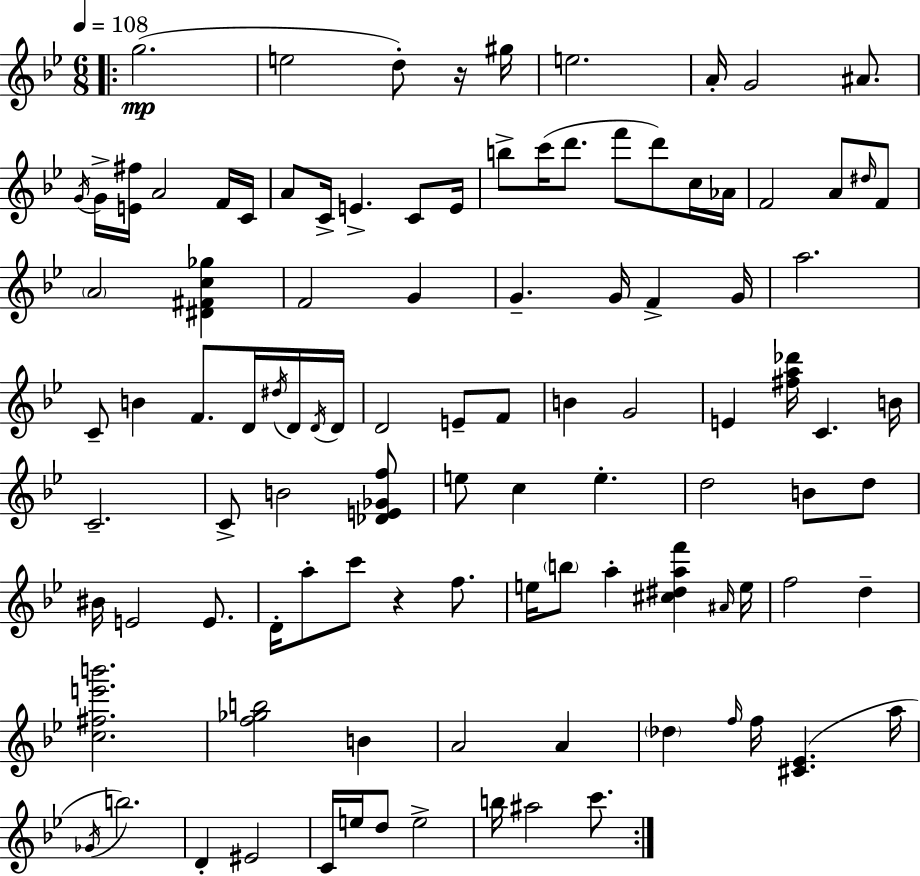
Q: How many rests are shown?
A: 2